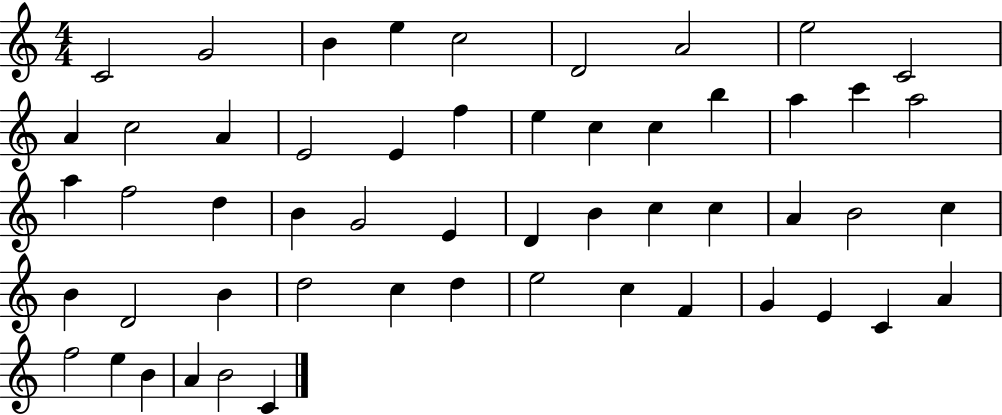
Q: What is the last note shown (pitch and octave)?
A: C4